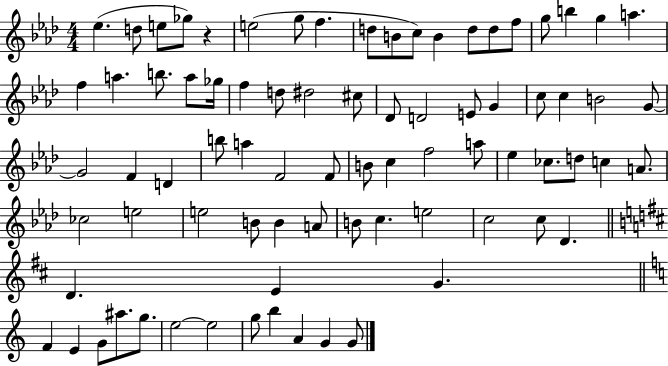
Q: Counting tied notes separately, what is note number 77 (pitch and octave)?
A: G4